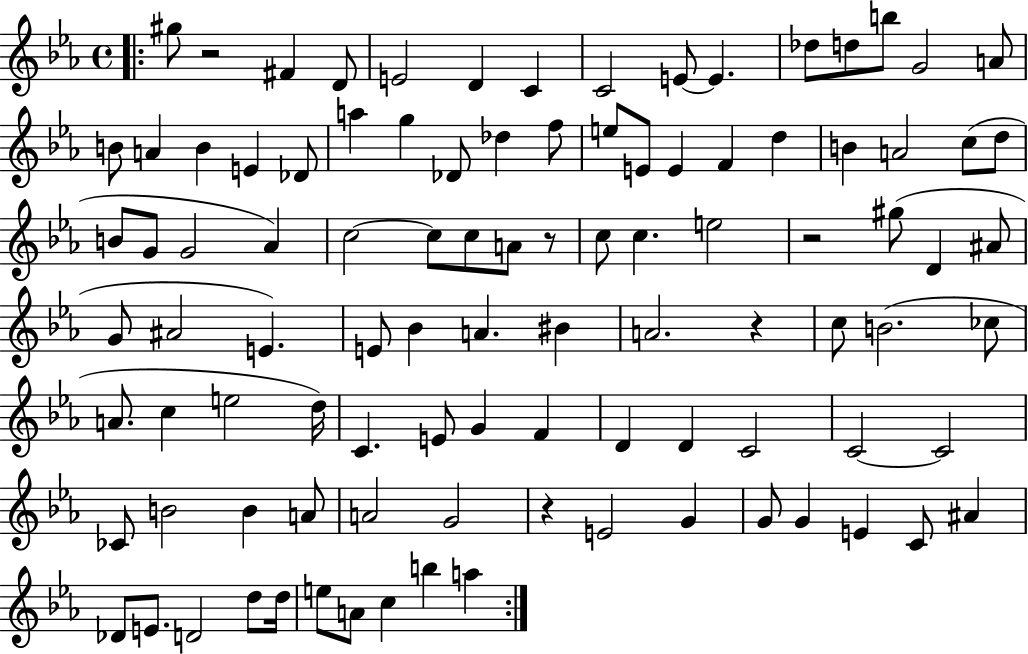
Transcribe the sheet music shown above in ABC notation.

X:1
T:
M:C
L:1/8
K:Eb
|: ^g z4 ^F2 D | =E4 D2 C2 | C4 =E- =E3 | _d =d =b G4 =A |
=B =A2 =B2 =E2 _D | =a2 g2 _D _d2 f | =e =E =E2 F2 d2 | =B2 =A4 (c d |
=B G G4 A2) | c4- c c =A z | c c3 =e4 | z4 (^g D2 ^A |
G ^A4 =E3) | =E B2 =A3 ^B2 | =A6 z2 | c (=B6 _c |
=A3/2 c2 =e4 d/2) | C3 =E G2 F2 | D2 D2 C4 | C4- C4 |
_C =B4 =B2 =A | =A4 G4 | z2 =E4 G2 | G G2 =E2 C ^A2 |
_D =E3/2 =D4 =d =d/2 | =e =A c2 =b2 =a2 :|